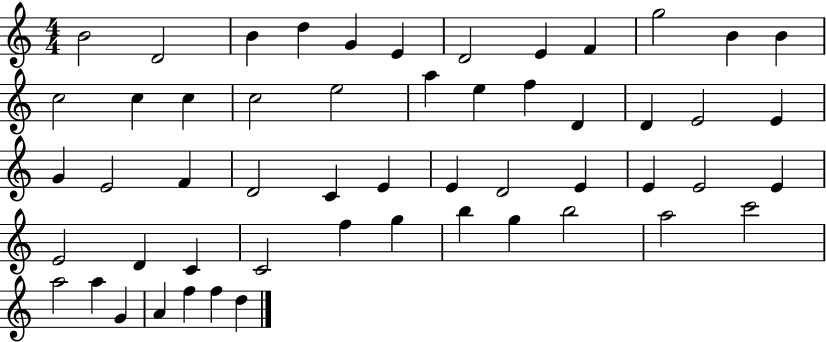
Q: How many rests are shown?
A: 0